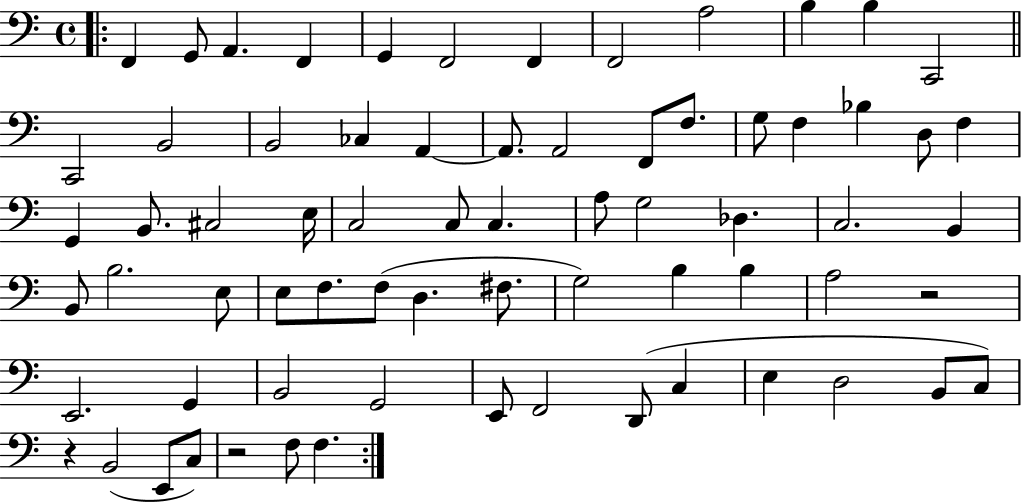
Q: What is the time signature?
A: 4/4